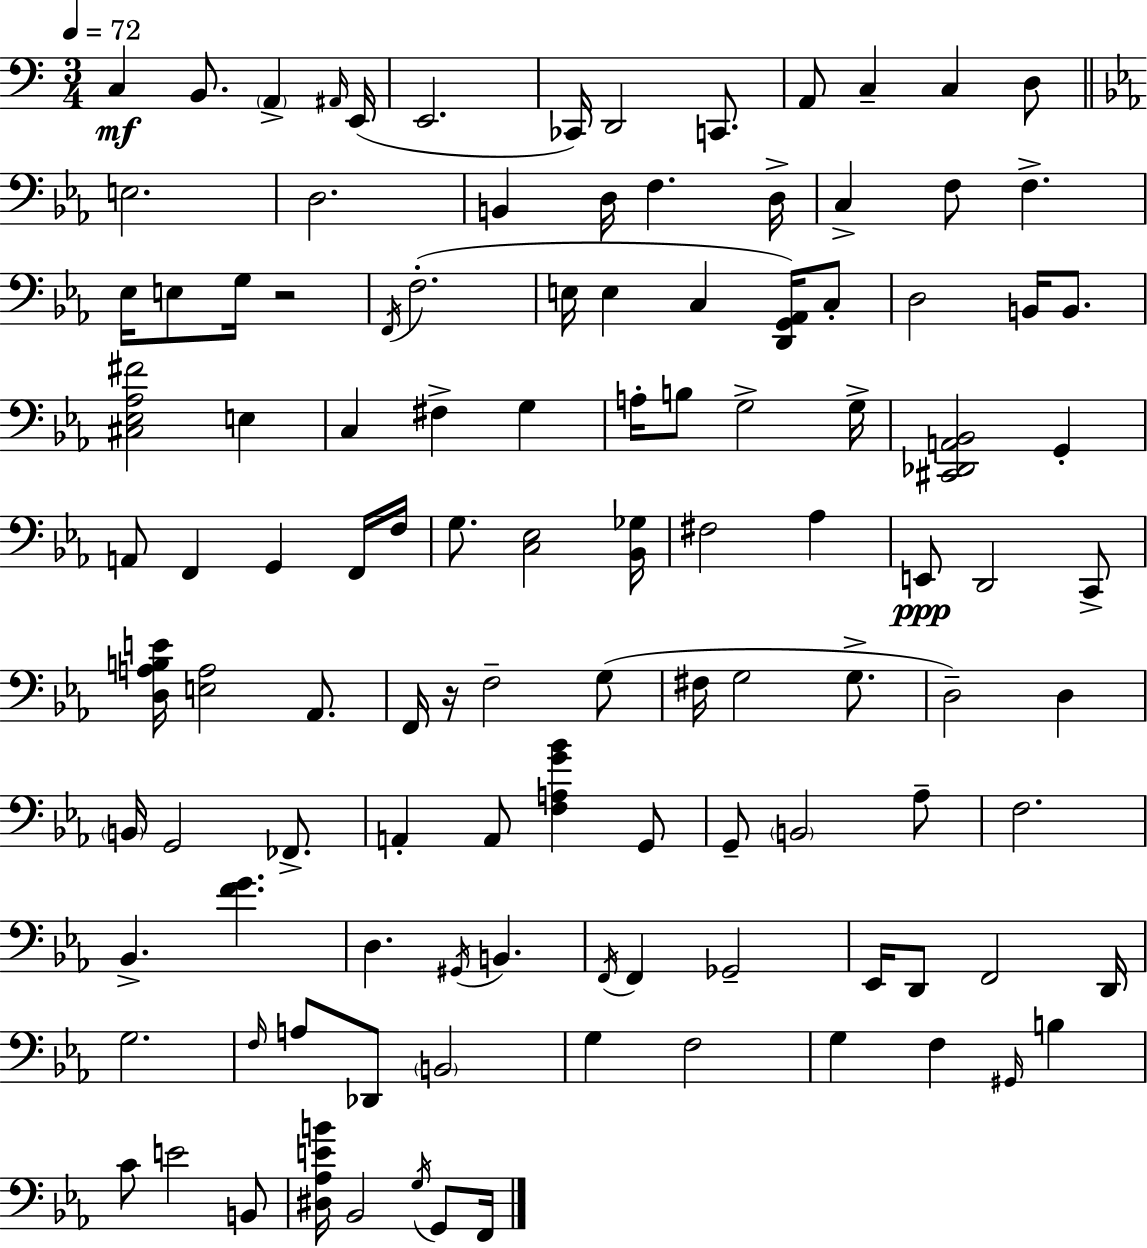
C3/q B2/e. A2/q {A#2/s} E2/s E2/h. Cb2/s D2/h C2/e. A2/e C3/q C3/q D3/e E3/h. D3/h. B2/q D3/s F3/q. D3/s C3/q F3/e F3/q. Eb3/s E3/e G3/s R/h {F2/s} F3/h. E3/s E3/q C3/q [D2,G2,Ab2]/s C3/e D3/h B2/s B2/e. [C#3,Eb3,Ab3,F#4]/h E3/q C3/q F#3/q G3/q A3/s B3/e G3/h G3/s [C#2,Db2,A2,Bb2]/h G2/q A2/e F2/q G2/q F2/s F3/s G3/e. [C3,Eb3]/h [Bb2,Gb3]/s F#3/h Ab3/q E2/e D2/h C2/e [D3,A3,B3,E4]/s [E3,A3]/h Ab2/e. F2/s R/s F3/h G3/e F#3/s G3/h G3/e. D3/h D3/q B2/s G2/h Fb2/e. A2/q A2/e [F3,A3,G4,Bb4]/q G2/e G2/e B2/h Ab3/e F3/h. Bb2/q. [F4,G4]/q. D3/q. {G#2/s} B2/q. {F2/s} F2/q Gb2/h Eb2/s D2/e F2/h D2/s G3/h. {F3/s} A3/e Db2/e B2/h G3/q F3/h G3/q F3/q {G#2/s} B3/q C4/e E4/h B2/e [D#3,Ab3,E4,B4]/s Bb2/h {G3/s} G2/e F2/s